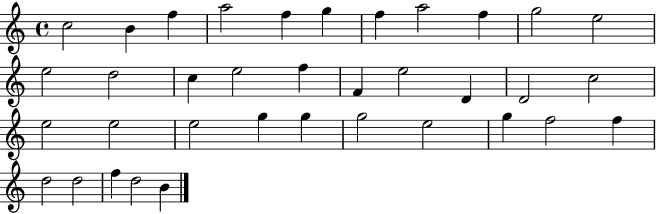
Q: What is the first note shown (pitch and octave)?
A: C5